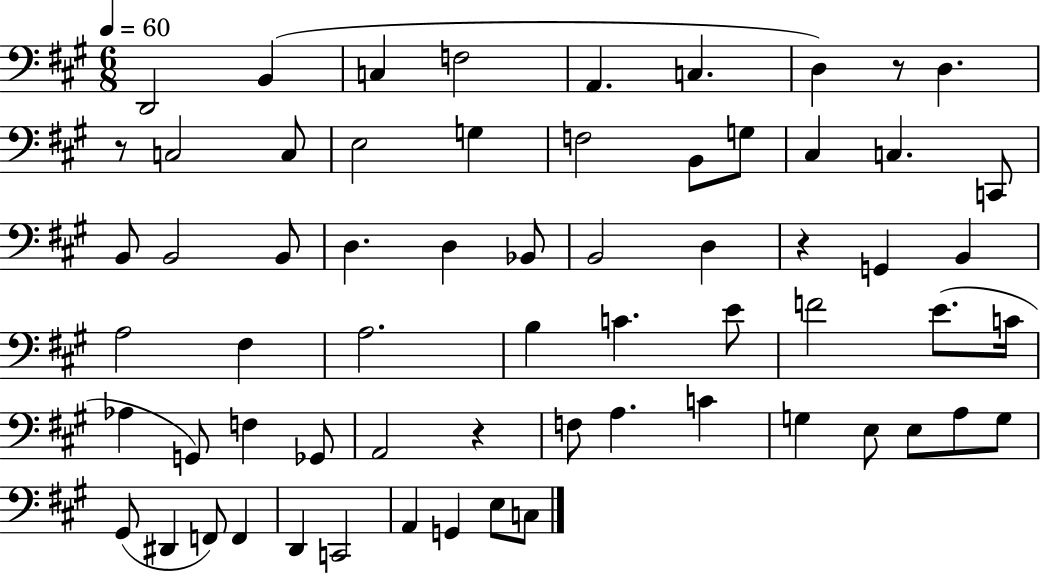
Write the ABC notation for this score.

X:1
T:
M:6/8
L:1/8
Q:1/4=60
K:A clef=bass
D,,4 (B,,2 | =C,2 =F,4 | A,,3 =C,3 | D,2) z D,3 |
z =C,4 =C, | E,4 =G,2 | =F,4 B,, =G, | C,2 =C,3 =C,, |
B,, B,,4 B,, | D,3 D,2 _B,, | B,,4 D,2 | z2 =G,,2 B,,2 |
A,4 F,2 | A,6 | B,2 =C3 E | =F4 (E3/2 =C/2 |
_A,2 =G,,) =F,2 _G,, | A,,4 z2 | =F, A,3 =C2 | =G,2 E, E, A, =G, |
(G,, ^D,,2 =F,,) =F,,2 | D,,2 =C,,4 | A,,2 =G,,2 E, =C, |]